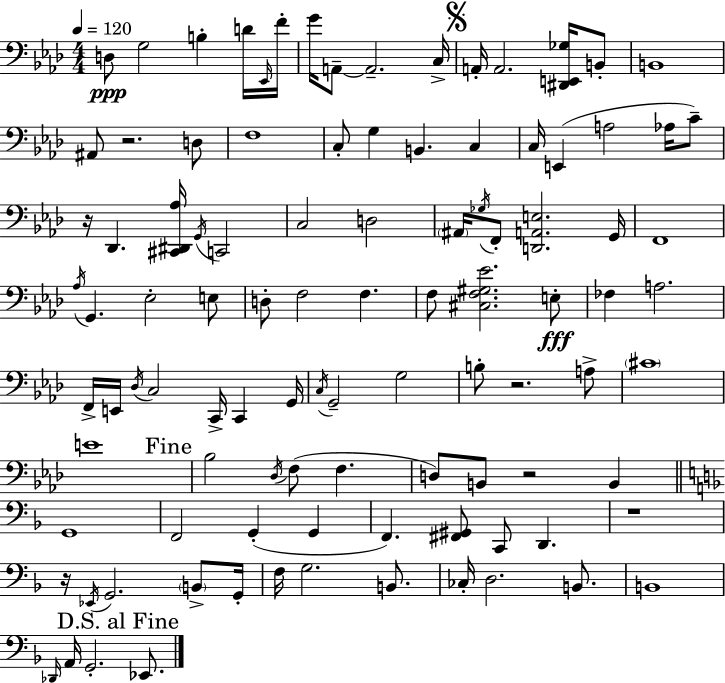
{
  \clef bass
  \numericTimeSignature
  \time 4/4
  \key aes \major
  \tempo 4 = 120
  d8\ppp g2 b4-. d'16 \grace { ees,16 } f'16-. | g'16 a,8--~ a,2.-- c16-> | \mark \markup { \musicglyph "scripts.segno" } a,16-. a,2. <dis, e, ges>16 b,8-. | b,1 | \break ais,8 r2. d8 | f1 | c8-. g4 b,4. c4 | c16 e,4( a2 aes16 c'8--) | \break r16 des,4. <cis, dis, aes>16 \acciaccatura { g,16 } c,2 | c2 d2 | \parenthesize ais,16 \acciaccatura { ges16 } f,8-. <d, a, e>2. g,16 | f,1 | \break \acciaccatura { aes16 } g,4. ees2-. e8 | d8-. f2 f4. | f8 <cis f gis ees'>2. e8-.\fff | fes4 a2. | \break f,16-> e,16 \acciaccatura { des16 } c2 c,16-> c,4 g,16 | \acciaccatura { c16 } g,2-- g2 | b8-. r2. a8-> | \parenthesize cis'1 | \break e'1 | \once \override Score.RehearsalMark.break-visibility = #begin-of-line-invisible \once \override Score.RehearsalMark.self-alignment-X = #RIGHT \mark "Fine" bes2 \acciaccatura { des16 }( f8 f4. | d8) b,8 r2 b,4 | \bar "||" \break \key d \minor g,1 | f,2 g,4-.( g,4 | f,4.) <fis, gis,>8 c,8 d,4. | r1 | \break r16 \acciaccatura { ees,16 } g,2. \parenthesize b,8-> g,16-. | f16 g2. b,8. | ces16-. d2. b,8. | b,1 | \break \grace { des,16 } a,16 g,2.-. ees,8. | \once \override Score.RehearsalMark.break-visibility = #begin-of-line-invisible \once \override Score.RehearsalMark.self-alignment-X = #RIGHT \mark "D.S. al Fine" \bar "|."
}